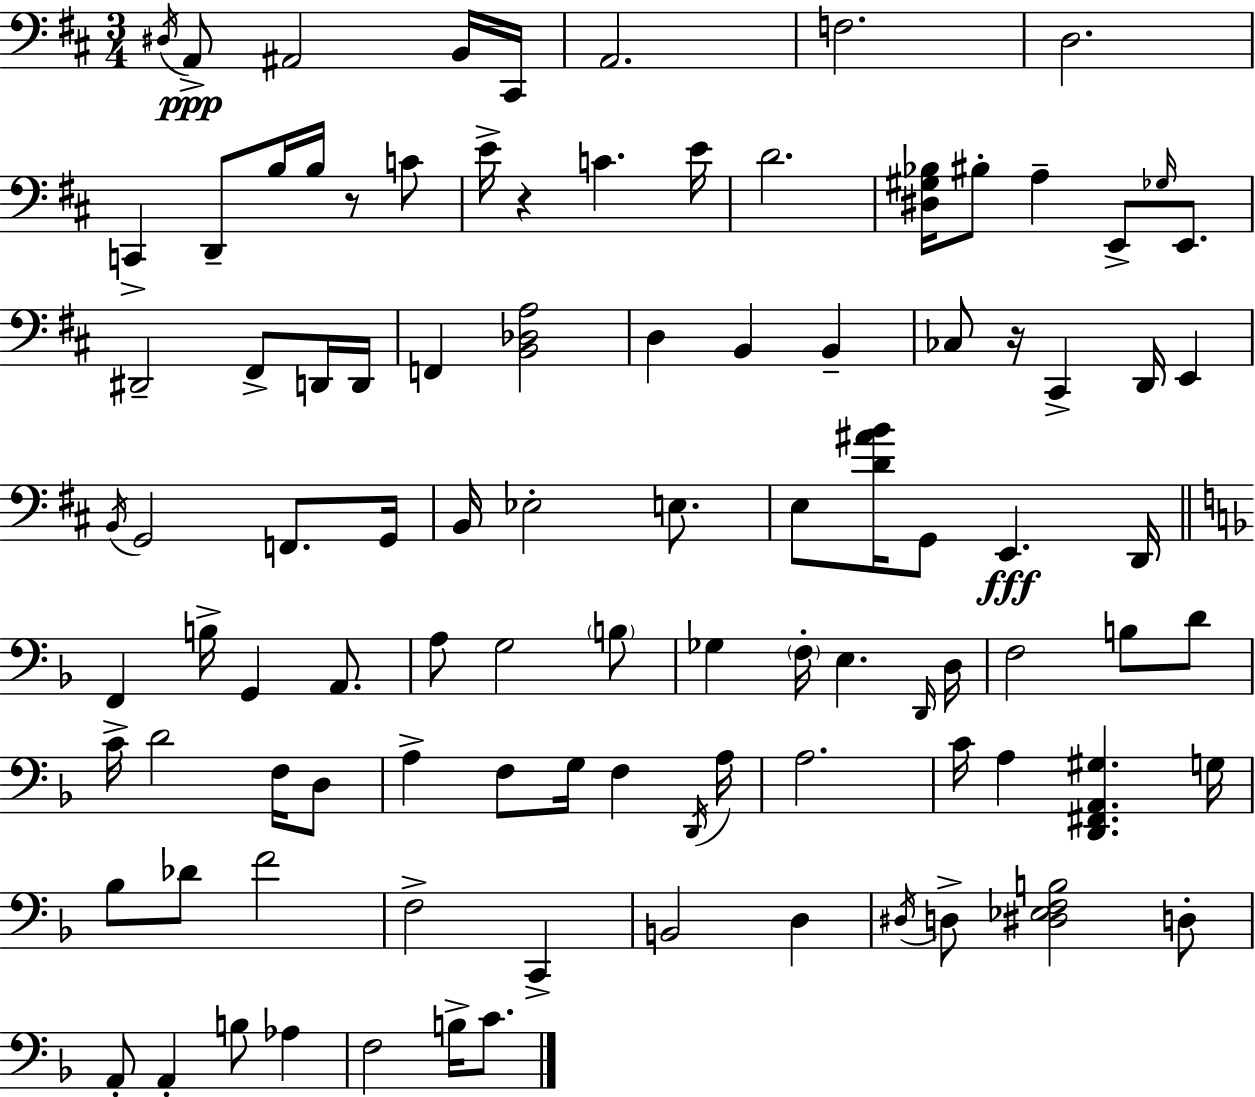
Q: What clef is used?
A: bass